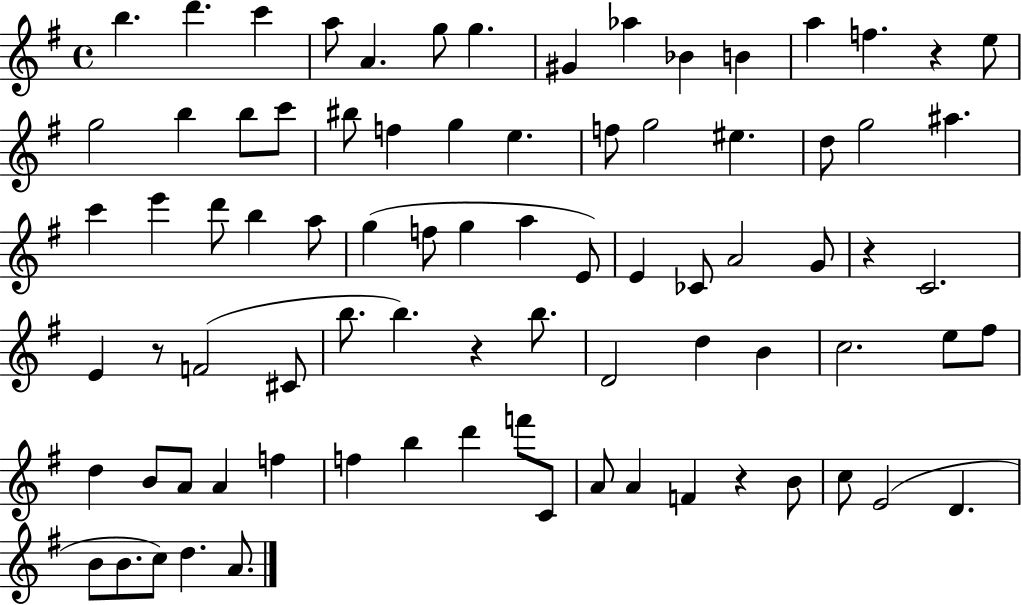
{
  \clef treble
  \time 4/4
  \defaultTimeSignature
  \key g \major
  b''4. d'''4. c'''4 | a''8 a'4. g''8 g''4. | gis'4 aes''4 bes'4 b'4 | a''4 f''4. r4 e''8 | \break g''2 b''4 b''8 c'''8 | bis''8 f''4 g''4 e''4. | f''8 g''2 eis''4. | d''8 g''2 ais''4. | \break c'''4 e'''4 d'''8 b''4 a''8 | g''4( f''8 g''4 a''4 e'8) | e'4 ces'8 a'2 g'8 | r4 c'2. | \break e'4 r8 f'2( cis'8 | b''8. b''4.) r4 b''8. | d'2 d''4 b'4 | c''2. e''8 fis''8 | \break d''4 b'8 a'8 a'4 f''4 | f''4 b''4 d'''4 f'''8 c'8 | a'8 a'4 f'4 r4 b'8 | c''8 e'2( d'4. | \break b'8 b'8. c''8) d''4. a'8. | \bar "|."
}